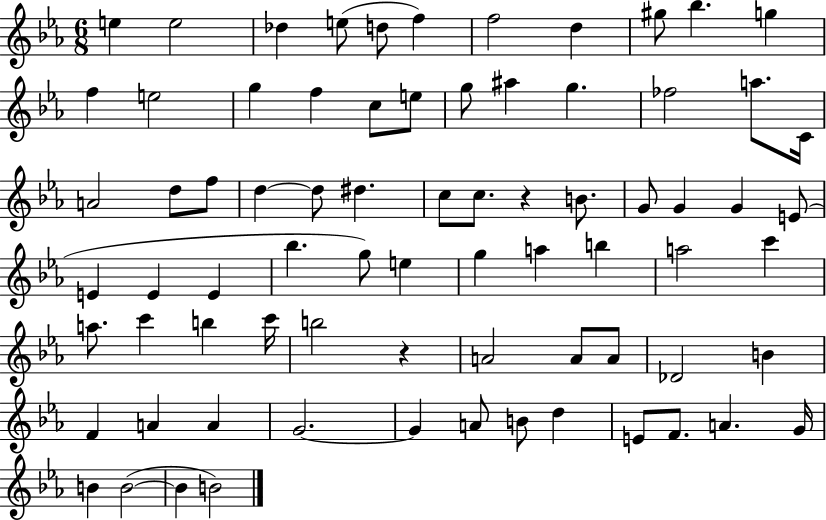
{
  \clef treble
  \numericTimeSignature
  \time 6/8
  \key ees \major
  e''4 e''2 | des''4 e''8( d''8 f''4) | f''2 d''4 | gis''8 bes''4. g''4 | \break f''4 e''2 | g''4 f''4 c''8 e''8 | g''8 ais''4 g''4. | fes''2 a''8. c'16 | \break a'2 d''8 f''8 | d''4~ d''8 dis''4. | c''8 c''8. r4 b'8. | g'8 g'4 g'4 e'8( | \break e'4 e'4 e'4 | bes''4. g''8) e''4 | g''4 a''4 b''4 | a''2 c'''4 | \break a''8. c'''4 b''4 c'''16 | b''2 r4 | a'2 a'8 a'8 | des'2 b'4 | \break f'4 a'4 a'4 | g'2.~ | g'4 a'8 b'8 d''4 | e'8 f'8. a'4. g'16 | \break b'4 b'2~( | b'4 b'2) | \bar "|."
}